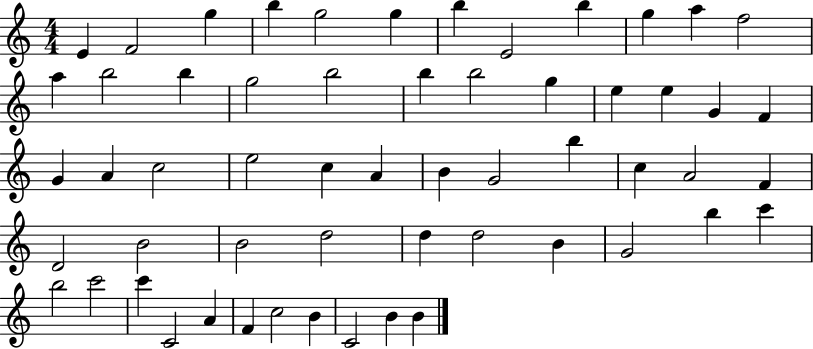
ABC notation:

X:1
T:
M:4/4
L:1/8
K:C
E2 F4 g2 | b2 g4 g2 | b2 E4 b2 | g2 a2 f4 |
a2 b4 b2 | g4 b4 | b2 b4 g2 | e2 e2 G2 F2 |
G2 A2 c4 | e4 c2 A2 | B2 G4 b2 | c2 A4 F2 |
D4 B4 | B4 d4 | d2 d4 B2 | G4 b2 c'2 |
b4 c'4 | c'2 C4 A2 | F2 c4 B2 | C4 B2 B2 |]